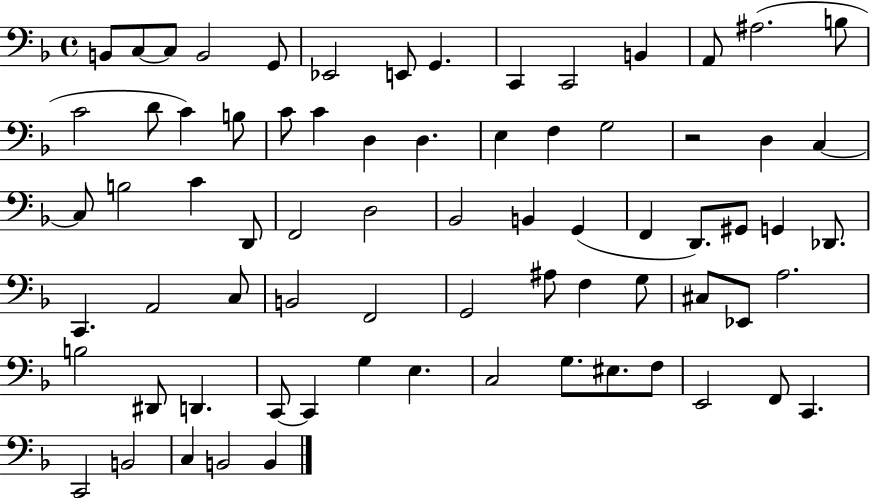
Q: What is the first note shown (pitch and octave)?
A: B2